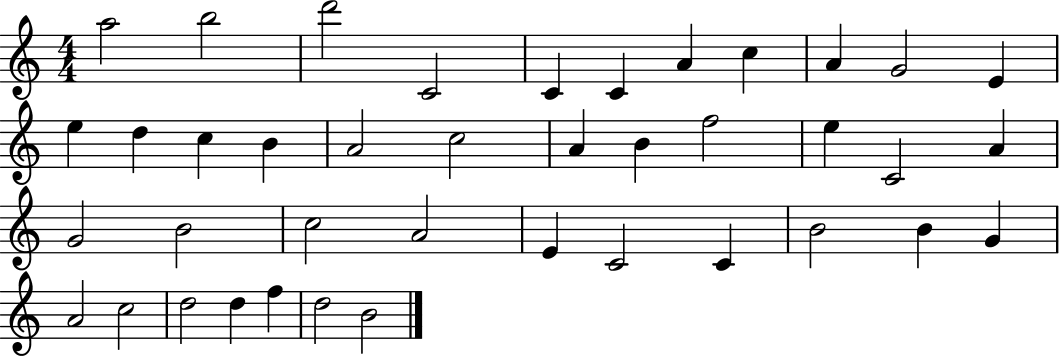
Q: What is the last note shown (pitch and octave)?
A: B4